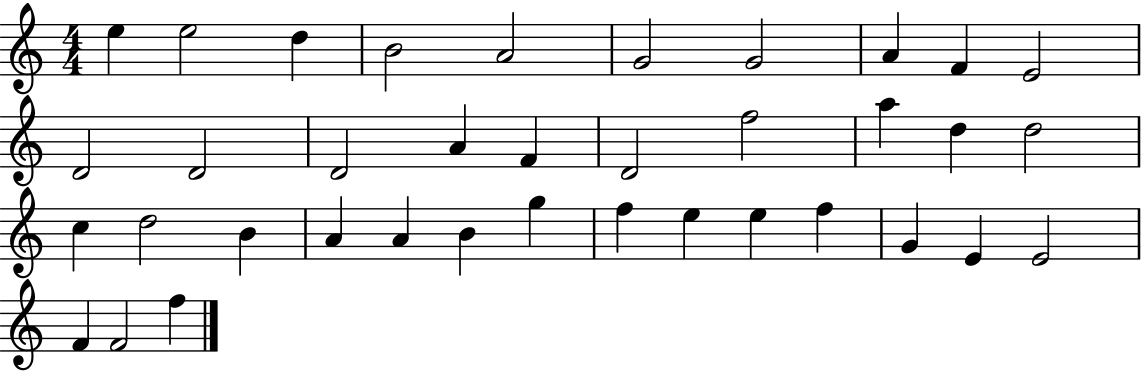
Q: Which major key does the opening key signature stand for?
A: C major